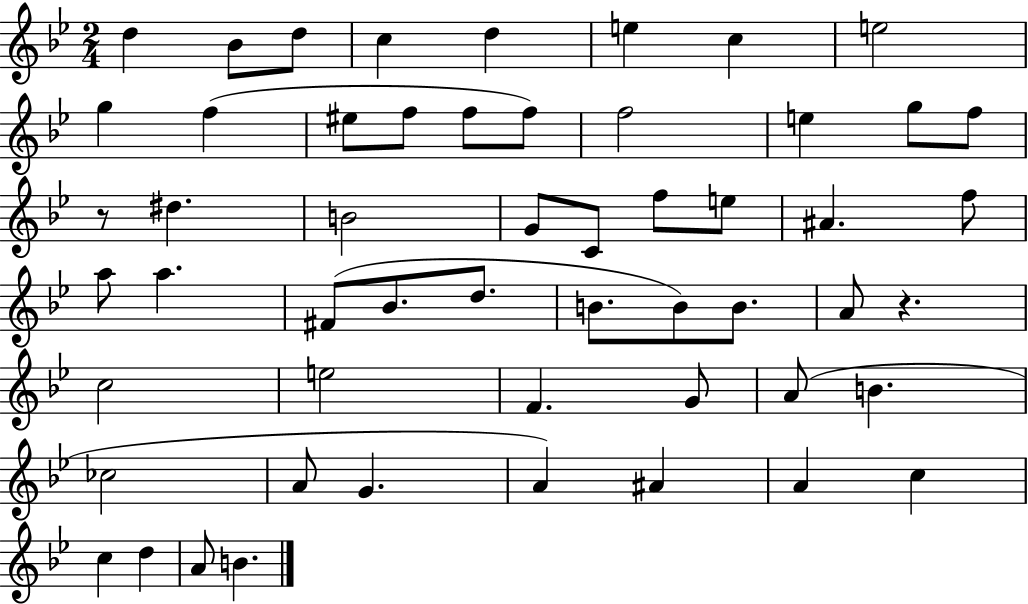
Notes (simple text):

D5/q Bb4/e D5/e C5/q D5/q E5/q C5/q E5/h G5/q F5/q E#5/e F5/e F5/e F5/e F5/h E5/q G5/e F5/e R/e D#5/q. B4/h G4/e C4/e F5/e E5/e A#4/q. F5/e A5/e A5/q. F#4/e Bb4/e. D5/e. B4/e. B4/e B4/e. A4/e R/q. C5/h E5/h F4/q. G4/e A4/e B4/q. Cb5/h A4/e G4/q. A4/q A#4/q A4/q C5/q C5/q D5/q A4/e B4/q.